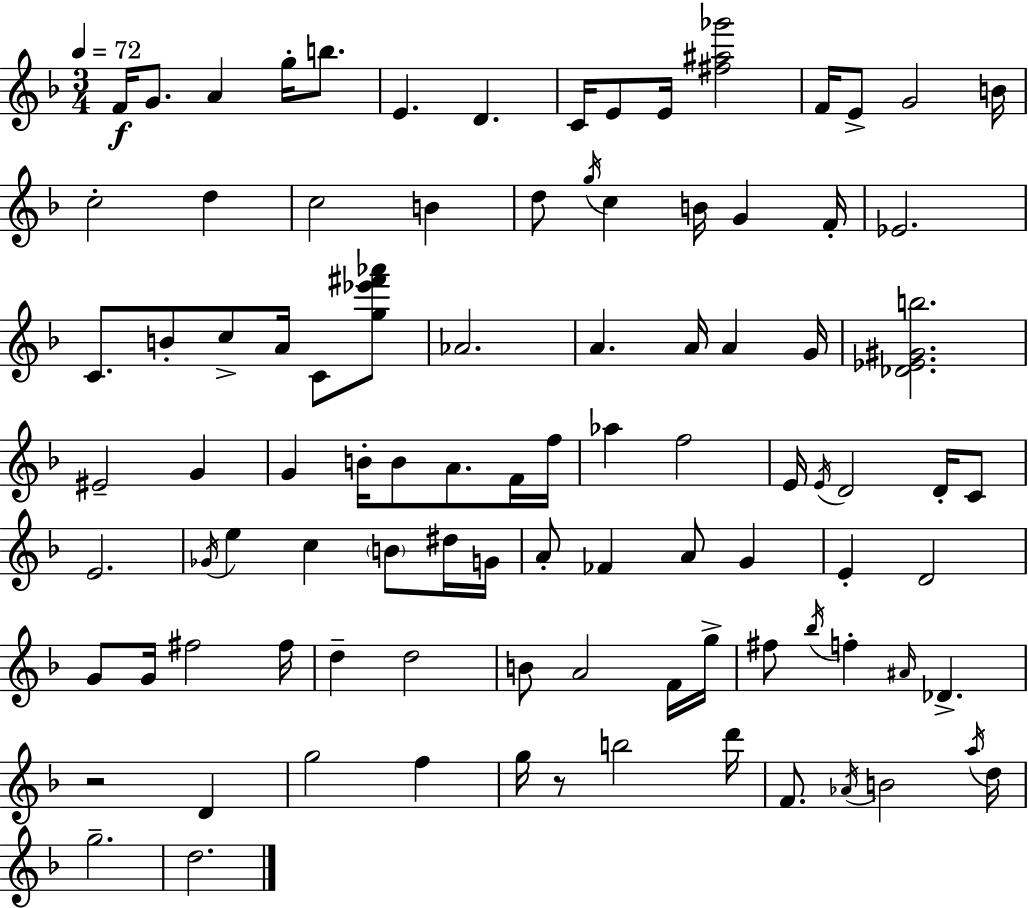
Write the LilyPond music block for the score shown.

{
  \clef treble
  \numericTimeSignature
  \time 3/4
  \key f \major
  \tempo 4 = 72
  f'16\f g'8. a'4 g''16-. b''8. | e'4. d'4. | c'16 e'8 e'16 <fis'' ais'' ges'''>2 | f'16 e'8-> g'2 b'16 | \break c''2-. d''4 | c''2 b'4 | d''8 \acciaccatura { g''16 } c''4 b'16 g'4 f'16-. | ees'2. | \break c'8. b'8-. c''8-> a'16 c'8 <g'' ees''' fis''' aes'''>8 | aes'2. | a'4. a'16 a'4 g'16 | <des' ees' gis' b''>2. | \break eis'2-- g'4 | g'4 b'16-. b'8 a'8. f'16 f''16 | aes''4 f''2 | e'16 \acciaccatura { e'16 } d'2 d'16-. c'8 | \break e'2. | \acciaccatura { ges'16 } e''4 c''4 \parenthesize b'8 dis''16 g'16 | a'8-. fes'4 a'8 g'4 | e'4-. d'2 | \break g'8 g'16 fis''2 fis''16 | d''4-- d''2 | b'8 a'2 f'16 g''16-> | fis''8 \acciaccatura { bes''16 } f''4-. \grace { ais'16 } des'4.-> | \break r2 d'4 | g''2 f''4 | g''16 r8 b''2 d'''16 | f'8. \acciaccatura { aes'16 } b'2 \acciaccatura { a''16 } d''16 | \break g''2.-- | d''2. | \bar "|."
}